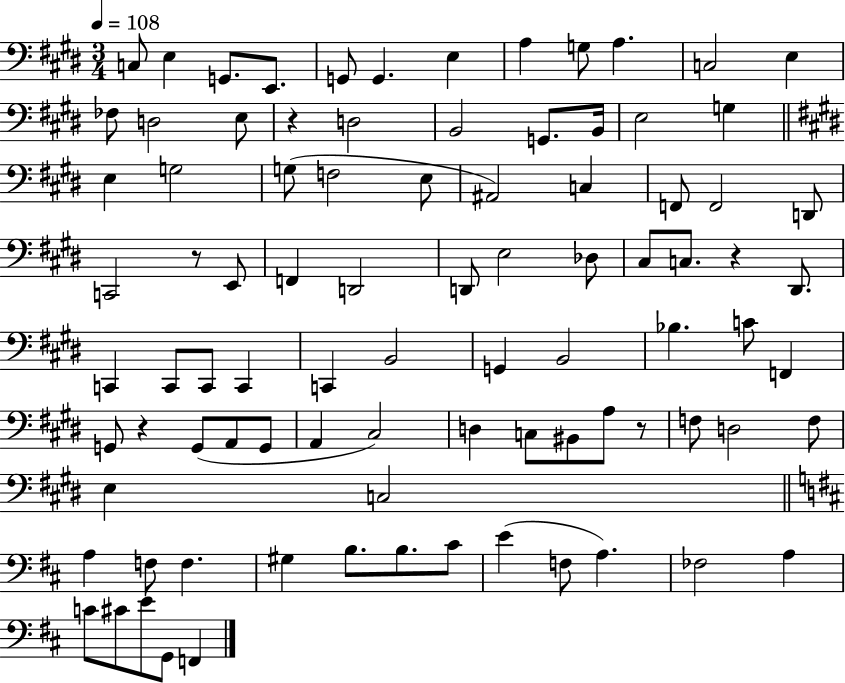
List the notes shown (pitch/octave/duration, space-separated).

C3/e E3/q G2/e. E2/e. G2/e G2/q. E3/q A3/q G3/e A3/q. C3/h E3/q Fb3/e D3/h E3/e R/q D3/h B2/h G2/e. B2/s E3/h G3/q E3/q G3/h G3/e F3/h E3/e A#2/h C3/q F2/e F2/h D2/e C2/h R/e E2/e F2/q D2/h D2/e E3/h Db3/e C#3/e C3/e. R/q D#2/e. C2/q C2/e C2/e C2/q C2/q B2/h G2/q B2/h Bb3/q. C4/e F2/q G2/e R/q G2/e A2/e G2/e A2/q C#3/h D3/q C3/e B#2/e A3/e R/e F3/e D3/h F3/e E3/q C3/h A3/q F3/e F3/q. G#3/q B3/e. B3/e. C#4/e E4/q F3/e A3/q. Fb3/h A3/q C4/e C#4/e E4/e G2/e F2/q